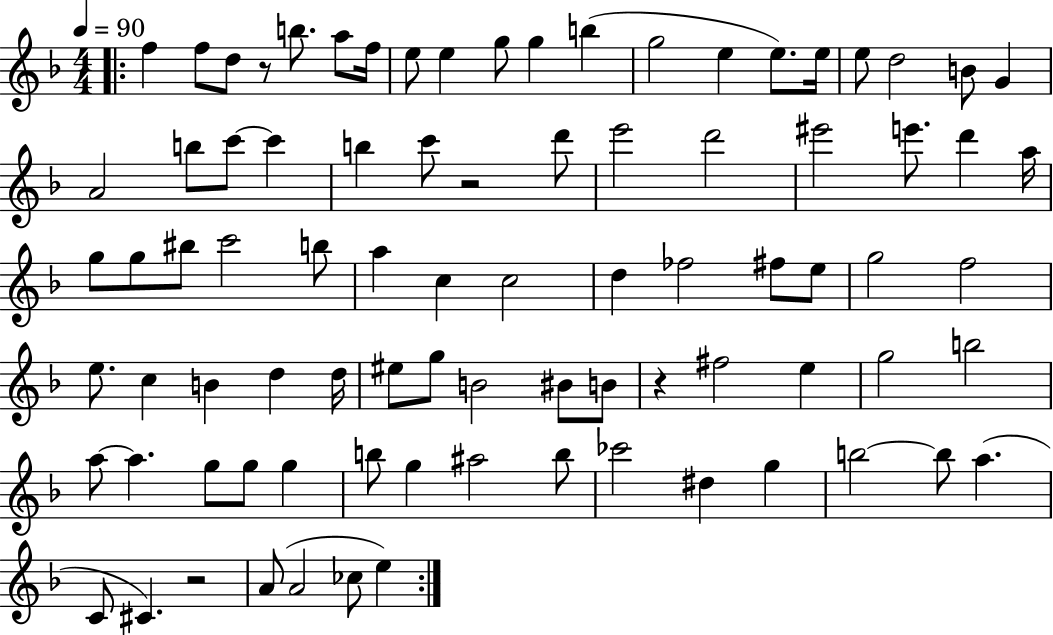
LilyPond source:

{
  \clef treble
  \numericTimeSignature
  \time 4/4
  \key f \major
  \tempo 4 = 90
  \repeat volta 2 { \bar ".|:" f''4 f''8 d''8 r8 b''8. a''8 f''16 | e''8 e''4 g''8 g''4 b''4( | g''2 e''4 e''8.) e''16 | e''8 d''2 b'8 g'4 | \break a'2 b''8 c'''8~ c'''4 | b''4 c'''8 r2 d'''8 | e'''2 d'''2 | eis'''2 e'''8. d'''4 a''16 | \break g''8 g''8 bis''8 c'''2 b''8 | a''4 c''4 c''2 | d''4 fes''2 fis''8 e''8 | g''2 f''2 | \break e''8. c''4 b'4 d''4 d''16 | eis''8 g''8 b'2 bis'8 b'8 | r4 fis''2 e''4 | g''2 b''2 | \break a''8~ a''4. g''8 g''8 g''4 | b''8 g''4 ais''2 b''8 | ces'''2 dis''4 g''4 | b''2~ b''8 a''4.( | \break c'8 cis'4.) r2 | a'8( a'2 ces''8 e''4) | }
}